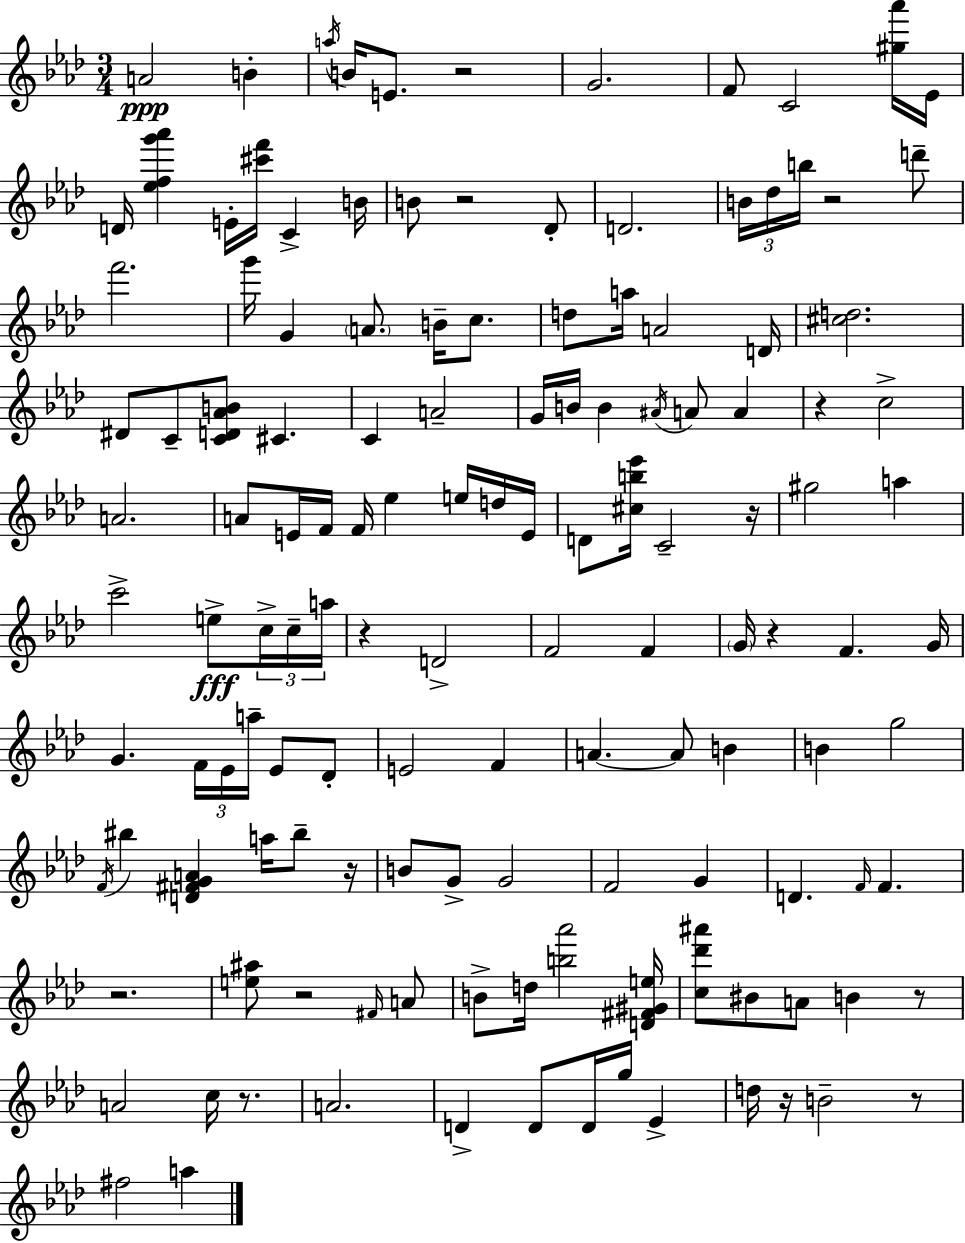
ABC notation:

X:1
T:
M:3/4
L:1/8
K:Ab
!ppp!=A4 .=B2 | {/=a/2} =B/2 =E3/2 z4 | G6 | F C4 [^ga']/2 E/2 |
=D/2 [efg'a']2 .=E/2 [^c'f']/2 !accent!=C2 =B/2 | =B z4 .D | =D6 | (3=B/2 d/2 =b/2 z4 !tenuto!=d' |
f'6 | g'/2 G2 =A3/2 !tenuto!=B/2 c3/2 | =d =a/2 =A4 =D/2 | [^c=d]6 |
^D !tenuto!C [C=DA=B] ^C3 | C2 !tenuto!=A4 | G/2 =B/2 =B2 {/^A/2} =A =A2 | z2 !accent!c4 |
=A6 | =A =E/2 F/2 F/2 _e2 =e/2 =d/2 =E/2 | =D [^c=be']/2 !tenuto!=C4 z/2 | ^g4 =a2 |
!accent!c'4 !fff!!accent!=e (3!accent!c/2 !tenuto!c/2 =a/2 | z2 !accent!=D4 | F4 F2 | G/2 z2 F3 G/2 |
G3 (3F/2 E/2 !tenuto!=a/2 E .D | =E4 F2 | =A3- =A =B2 | =B2 g4 |
{/F/2} ^b2 [=D^FG=A]2 =a/2 !tenuto!^b z/2 | =B !accent!G G4 | F4 G2 | =D3 {F/2} F3 |
z6 | [=e^a] z4 {^F/2} =A | !accent!=B =d/2 [=ba']4 [=D^F^G=e]/2 | [cd'^a'] ^B =A =B2 z |
=A4 c/2 z3/2 | =A6 | !accent!=D2 =D =D/2 g/2 !accent!E2 | =d/2 z/2 !tenuto!=B4 z |
^f4 =a2 |]